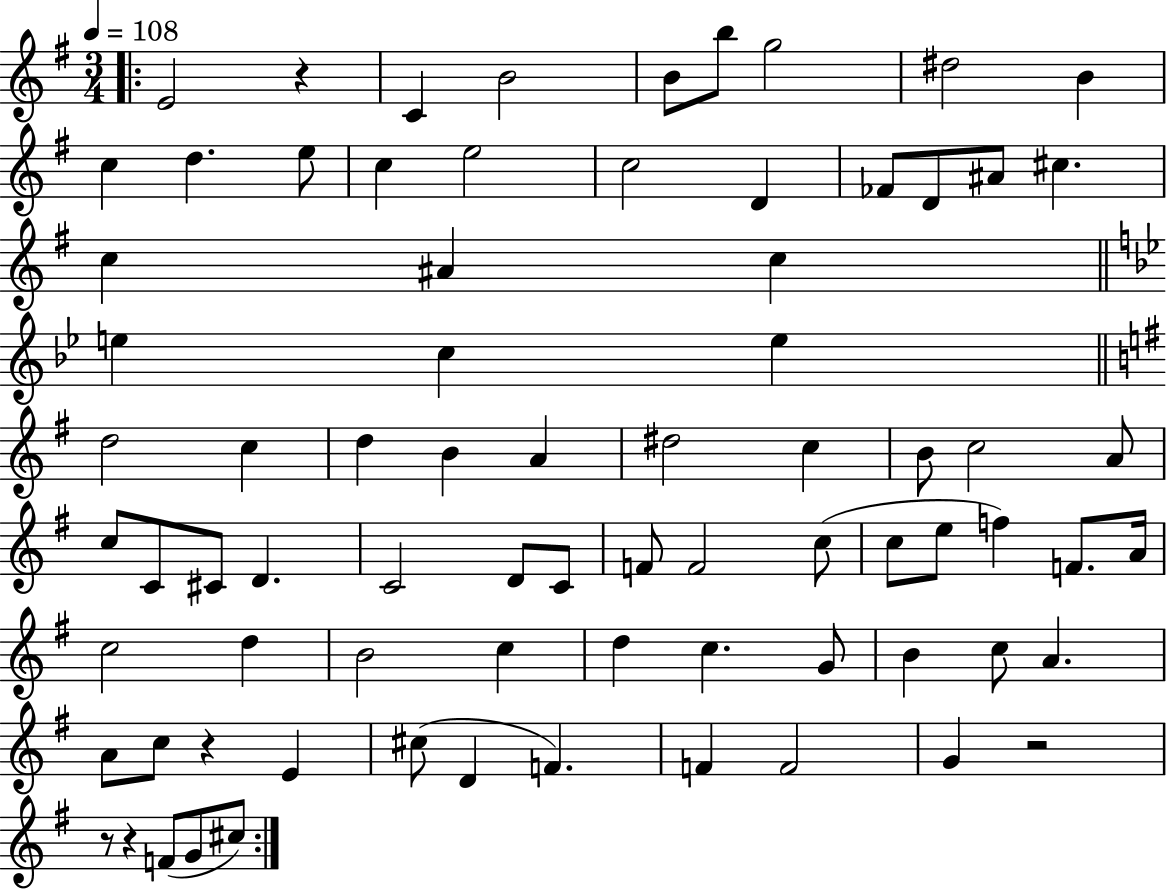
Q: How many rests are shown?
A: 5